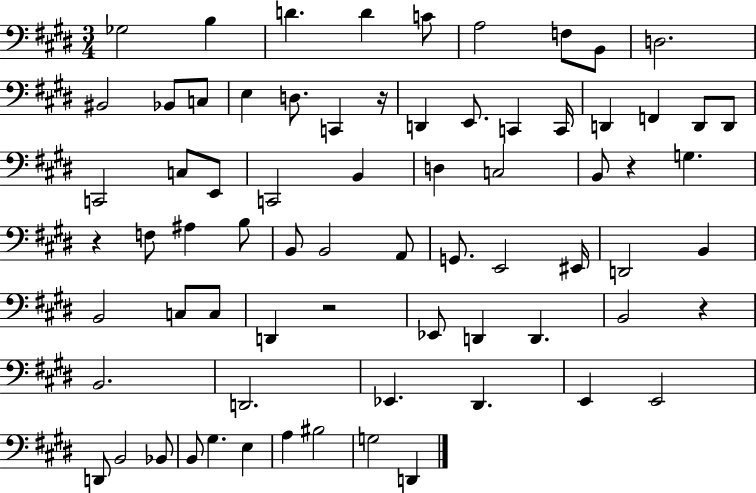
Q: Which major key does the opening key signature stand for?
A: E major